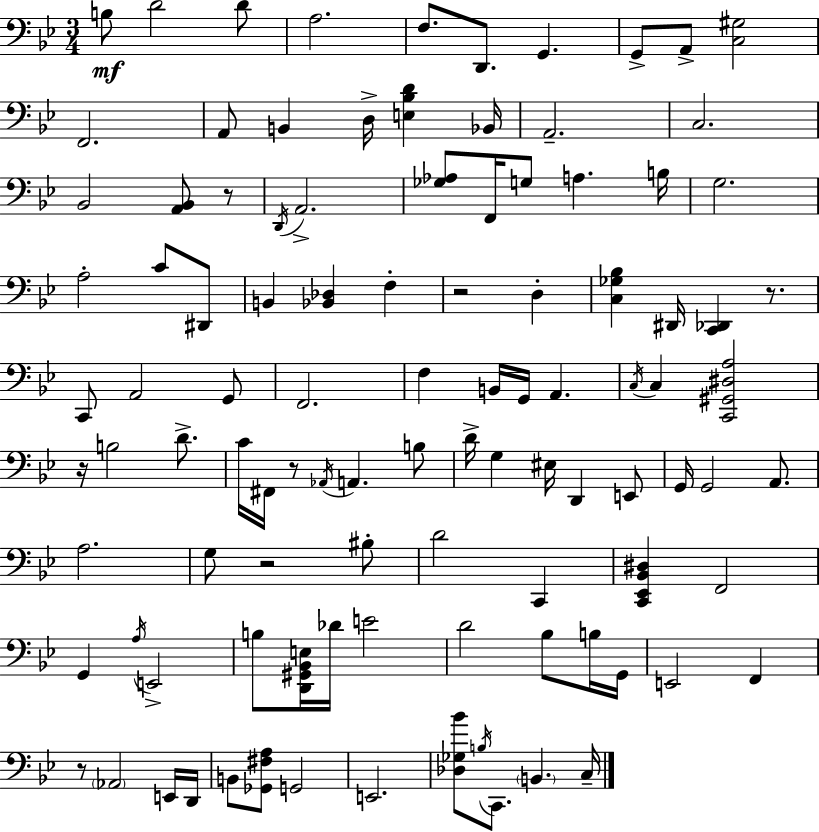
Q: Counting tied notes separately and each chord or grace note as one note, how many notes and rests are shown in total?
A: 103